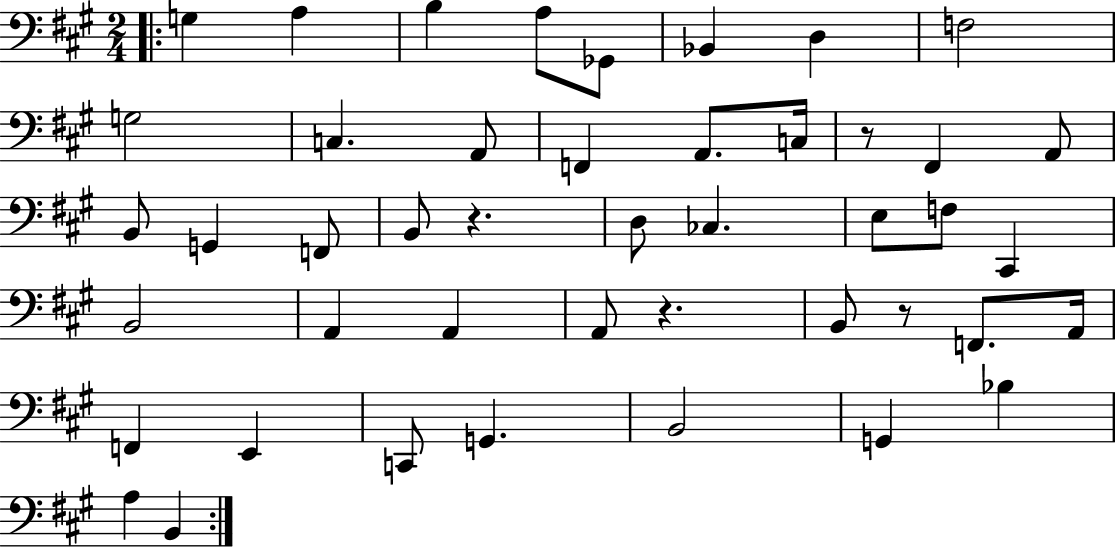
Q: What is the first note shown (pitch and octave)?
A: G3